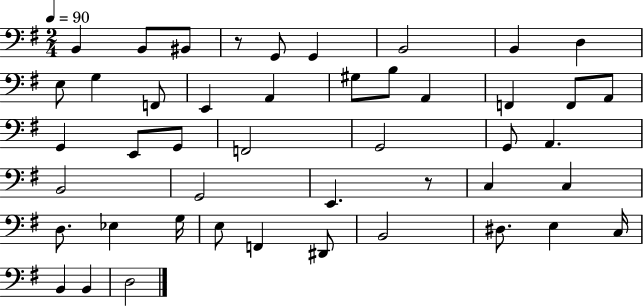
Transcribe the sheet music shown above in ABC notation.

X:1
T:
M:2/4
L:1/8
Q:1/4=90
K:G clef=bass
B,,2 B,, ^B,, | z G,, G,,2 | B,,4 | B,,2 D,2 |
E, G,2 =F,, | E,,2 A,,2 | ^G, B, A,,2 | =F,,2 =F,, A,, |
G,,2 E,, G,, | =F,,4 | G,,4 | G,, A,,3 |
B,,4 | G,,4 | E,,3 z | C,2 C,2 |
D,3/2 _E,2 G,/2 | E, =F,,2 ^D,, | B,,4 | ^D,3/2 E,2 C,/2 |
B,,2 B,,2 | D,4 |]